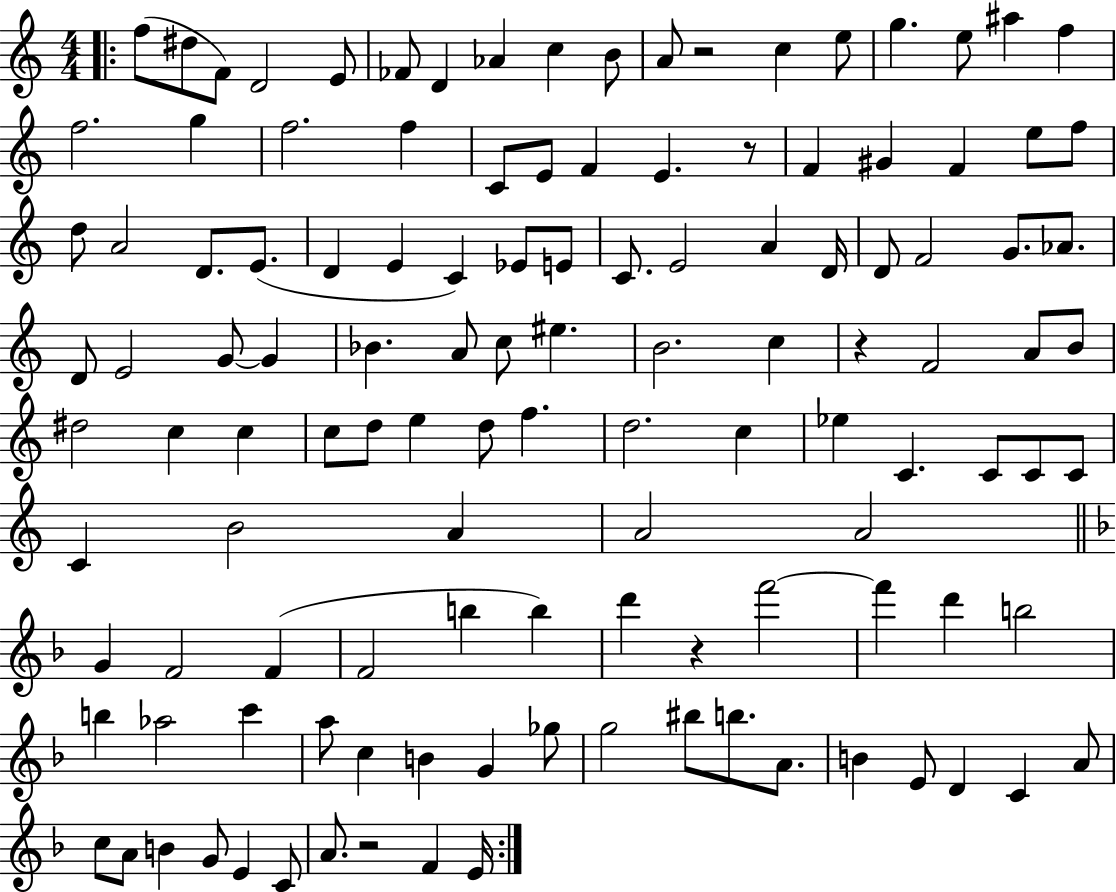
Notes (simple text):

F5/e D#5/e F4/e D4/h E4/e Fb4/e D4/q Ab4/q C5/q B4/e A4/e R/h C5/q E5/e G5/q. E5/e A#5/q F5/q F5/h. G5/q F5/h. F5/q C4/e E4/e F4/q E4/q. R/e F4/q G#4/q F4/q E5/e F5/e D5/e A4/h D4/e. E4/e. D4/q E4/q C4/q Eb4/e E4/e C4/e. E4/h A4/q D4/s D4/e F4/h G4/e. Ab4/e. D4/e E4/h G4/e G4/q Bb4/q. A4/e C5/e E#5/q. B4/h. C5/q R/q F4/h A4/e B4/e D#5/h C5/q C5/q C5/e D5/e E5/q D5/e F5/q. D5/h. C5/q Eb5/q C4/q. C4/e C4/e C4/e C4/q B4/h A4/q A4/h A4/h G4/q F4/h F4/q F4/h B5/q B5/q D6/q R/q F6/h F6/q D6/q B5/h B5/q Ab5/h C6/q A5/e C5/q B4/q G4/q Gb5/e G5/h B#5/e B5/e. A4/e. B4/q E4/e D4/q C4/q A4/e C5/e A4/e B4/q G4/e E4/q C4/e A4/e. R/h F4/q E4/s